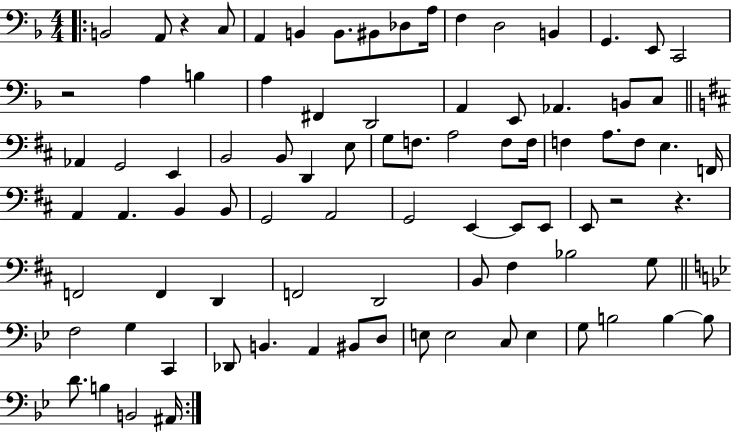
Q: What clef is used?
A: bass